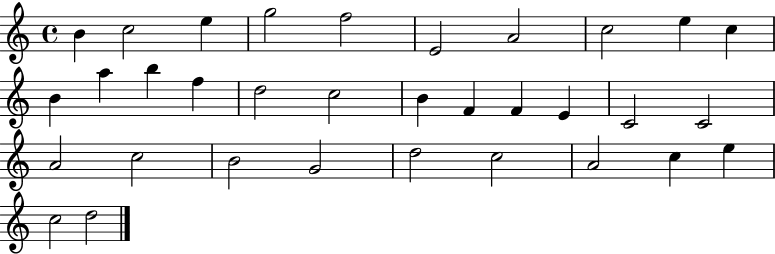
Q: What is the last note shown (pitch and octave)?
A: D5